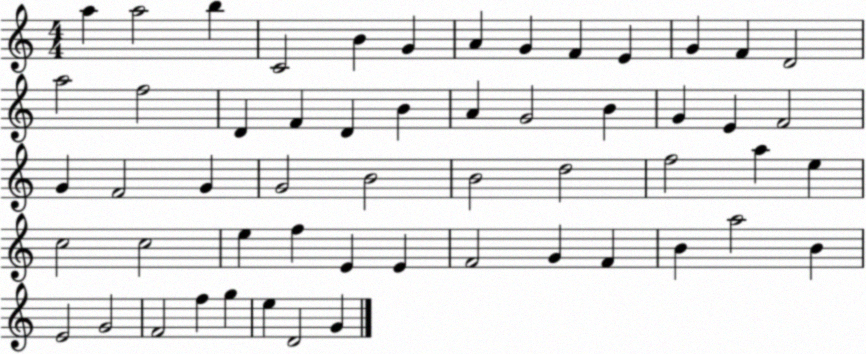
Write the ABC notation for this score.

X:1
T:
M:4/4
L:1/8
K:C
a2 a4 b2 | C4 B2 G2 | A2 G2 F2 E2 | G2 F2 D4 |
a4 f4 | D2 F2 D2 B2 | A2 G4 B2 | G2 E2 F4 |
G2 F4 G2 | G4 B4 | B4 d4 | f4 a2 e2 |
c4 c4 | e2 f2 E2 E2 | F4 G2 F2 | B2 a4 B2 |
E4 G4 | F4 f2 g2 | e2 D4 G2 |]